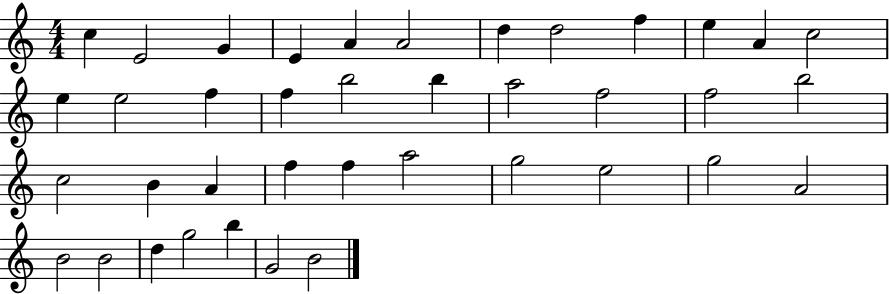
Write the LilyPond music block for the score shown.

{
  \clef treble
  \numericTimeSignature
  \time 4/4
  \key c \major
  c''4 e'2 g'4 | e'4 a'4 a'2 | d''4 d''2 f''4 | e''4 a'4 c''2 | \break e''4 e''2 f''4 | f''4 b''2 b''4 | a''2 f''2 | f''2 b''2 | \break c''2 b'4 a'4 | f''4 f''4 a''2 | g''2 e''2 | g''2 a'2 | \break b'2 b'2 | d''4 g''2 b''4 | g'2 b'2 | \bar "|."
}